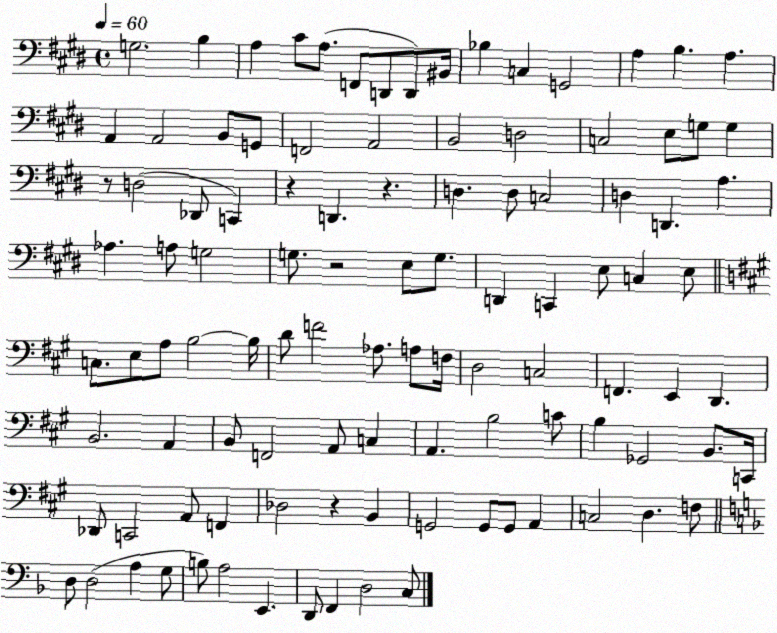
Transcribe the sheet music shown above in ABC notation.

X:1
T:
M:C
L:1/8
Q:1/4=60
K:E clef=bass
=G,6 B,2 | A,2 C (A,3/2 =F,, =D,, =D,,) ^B,,/2 | _B,2 =C,2 =G,,4 | A,2 B,3 A,3 |
A,,2 A,,4 B,, =G,, | =F,,4 A,,4 | B,,4 =D,4 | =C,4 E, =G, =G,2 |
z (=D,4 _D,, =C,,2) | z2 =D,,3 z3 | =D,3 =D, =C,4 | =D,2 =D,,3 A,3 |
_A,3 =A, =G,4 | =G,3/2 z4 E, =G,3/2 | =D,,2 =C,,2 E, =C,2 E, ||
K:A clef=bass
=C,3/2 E, A, B,4- B,/2 | D =F4 _A,3/2 =A, =F,/2 | D,4 =C,4 | =F,,3 E,,2 D,,3 |
B,,6 A,,2 | B,, =F,,4 A,, =C,2 | A,,3 B,4 =C | B,2 _G,,4 B,,3/2 =C,,/2 |
_D,, =C,,4 A,, =F,,2 | _D,4 z2 B,,2 | =G,,4 =G,, =G,, A,,2 | =C,4 D,3 =F, ||
K:F clef=bass
D, (D,4 A,2 G, | =B,) A,4 E,,3 | D,, F,,2 D,4 C, |]